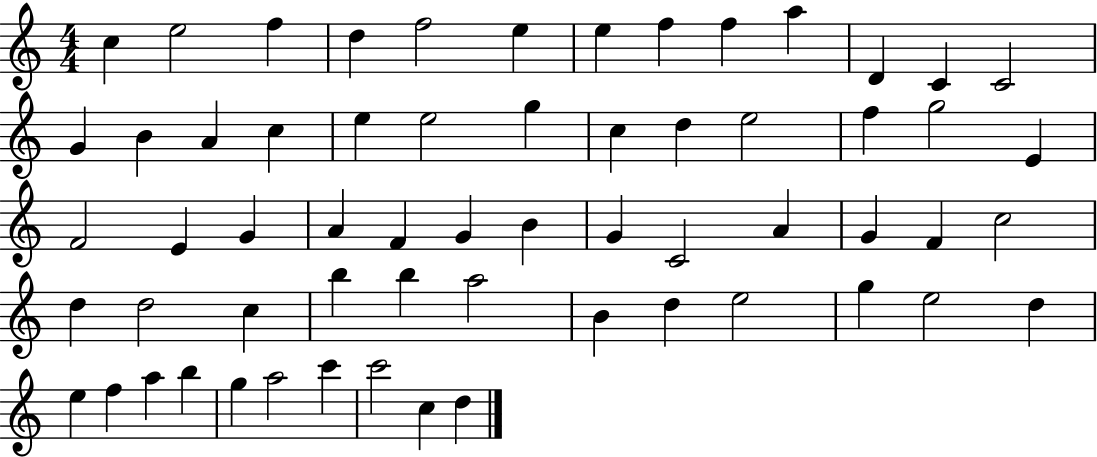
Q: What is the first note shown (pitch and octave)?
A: C5